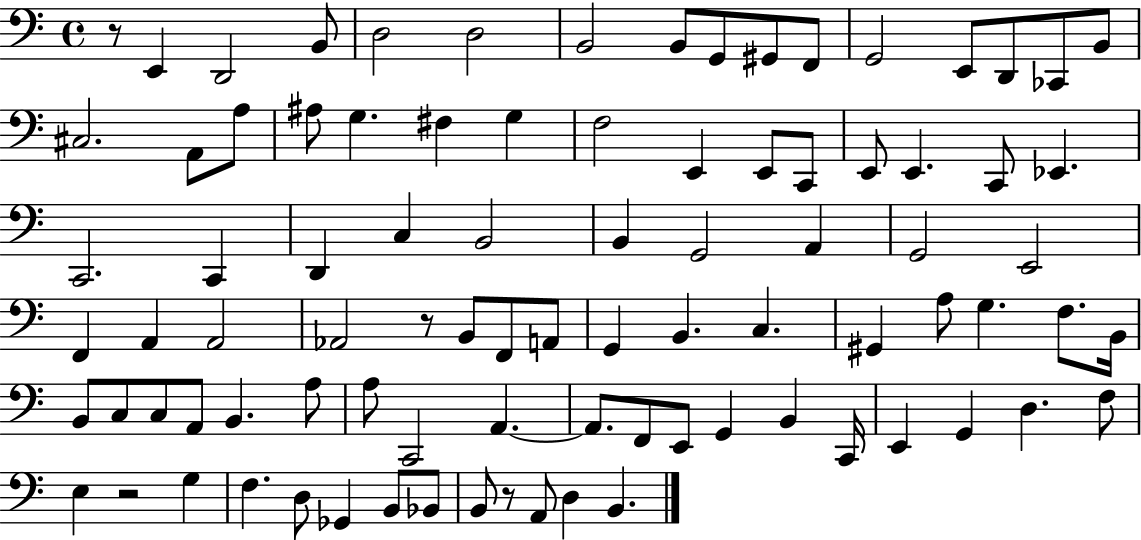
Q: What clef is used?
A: bass